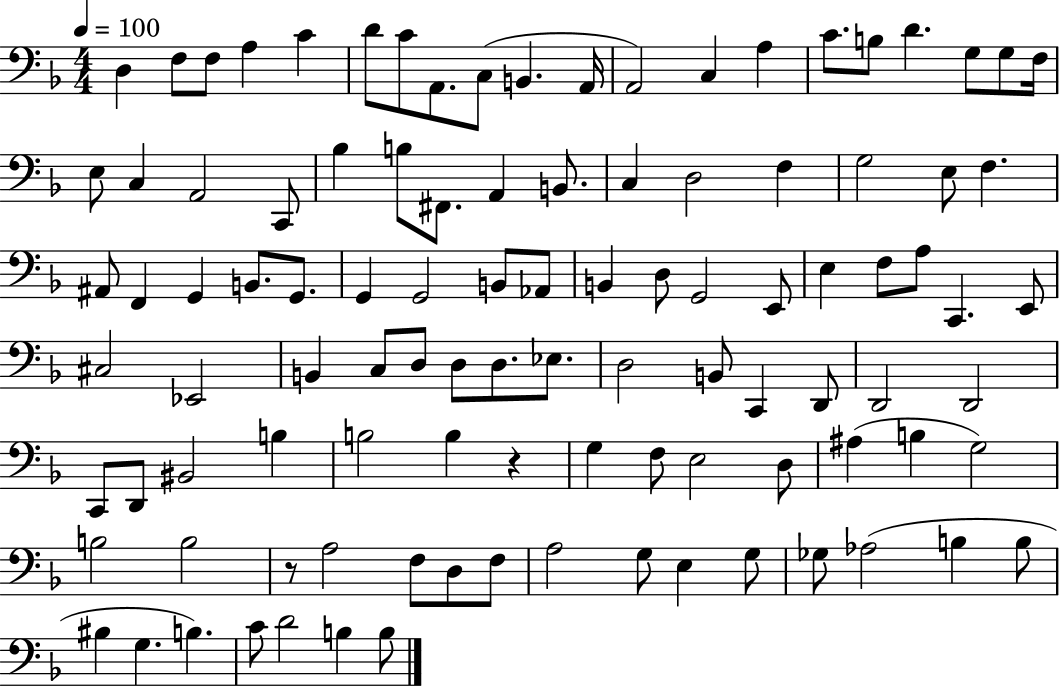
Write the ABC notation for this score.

X:1
T:
M:4/4
L:1/8
Q:1/4=100
K:F clef=bass
D,2 F, F, A,2 C2 | D C A,,3/2 (C, =B,,3 A,,/2 | A,,4) C,2 A,2 | C3/2 =B, D3 G, G, F,/2 |
E, C,2 A,,4 C,, | B,2 =B, ^F,,3/2 A,,2 =B,,3/2 | C,2 D,4 F,2 | G,4 E, F,3 |
^A,, F,,2 G,,2 =B,,3/2 G,,3/2 | G,,2 G,,4 =B,, _A,, | =B,,2 D, G,,4 E,, | E,2 F, A, C,,3 E,, |
^C,4 _E,,4 | =B,,2 C, D, D, D,3/2 _E,3/2 | D,4 =B,, C,,2 D,, | D,,4 D,,4 |
C,, D,, ^B,,4 =B,2 | =B,4 =B,2 z2 | G,2 F, E,4 D, | (^A,2 =B,2 G,4) |
=B,4 =B,4 | z A,4 F, D, F, | A,4 G, E,2 G, | _G, (_A,4 =B,2 =B, |
^B,2 G,3 =B,3) | C D4 =B,2 =B, |]